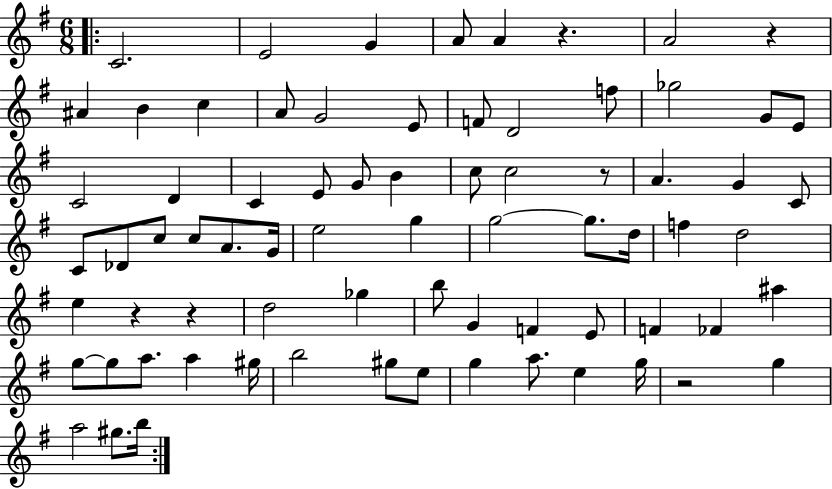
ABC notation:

X:1
T:
M:6/8
L:1/8
K:G
|: C6 | E4 G2 | A A2 z3 | A4 z2 |
^A2 B2 c2 | A G4 E | =F D4 =f | _g4 =G E |
C4 D2 | C2 E G B2 | c c4 z | A3 G2 C |
C _D c c A3/2 G/2 | e4 g2 | g4- g3/2 d/2 | =f2 d4 |
e2 z2 z2 | d4 _g2 | b G2 =F2 E | =F2 _F2 ^a2 |
g- g a3/2 a2 ^g/2 | b4 ^g e | g2 a3/2 e2 g/2 | z4 g2 |
a4 ^g3/2 b/2 :|